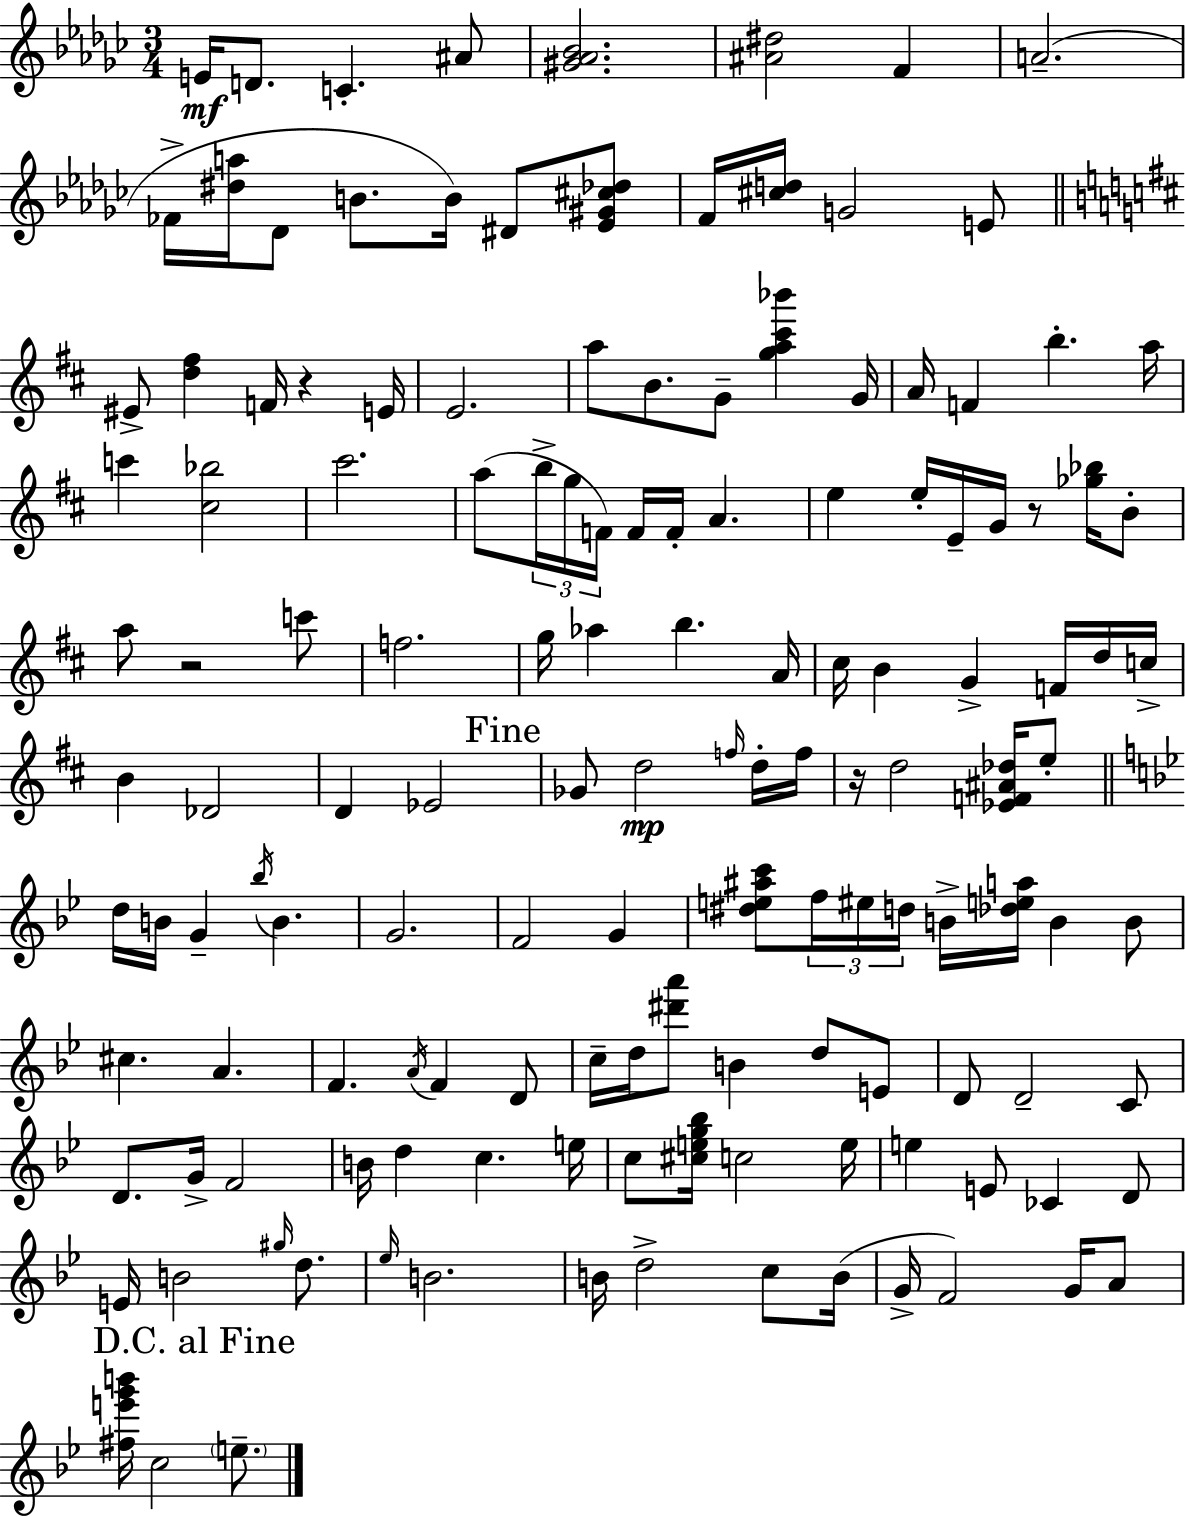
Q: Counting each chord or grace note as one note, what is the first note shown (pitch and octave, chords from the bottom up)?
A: E4